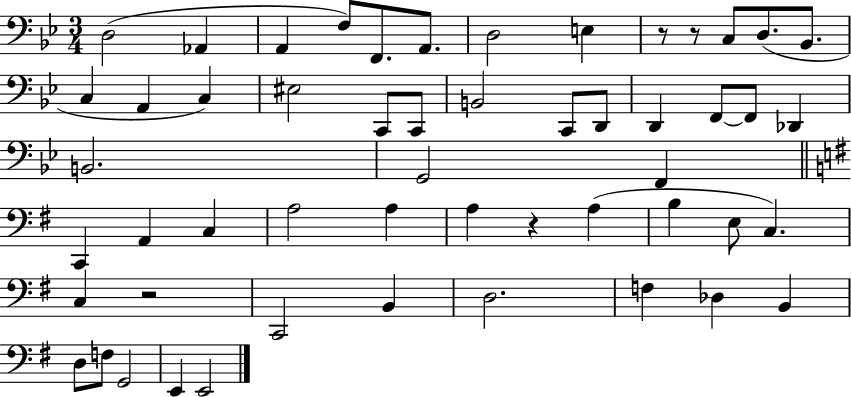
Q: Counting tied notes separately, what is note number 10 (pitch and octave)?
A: D3